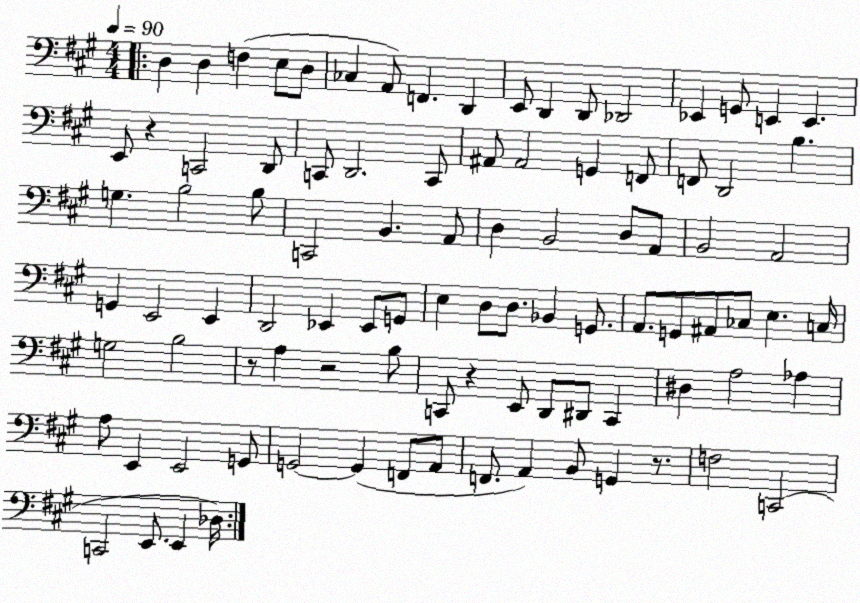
X:1
T:
M:4/4
L:1/8
Q:1/4=90
K:A clef=bass
|: D,2 D,2 (=F,2 E, D, | _C,2 A,,) =F,,3 D,,2 | E,, D,,2 D,, _D,,4 | _E,,2 =G,, =E,,2 =E,,3 |
E,, z2 =C,,4 D,, | =C,, D,,6 =C,, | ^A,, ^A,,4 =G,,2 =F,, | =F,, D,,4 B,3 |
=G,3 B,4 B, | =C,,4 B,,3 A,, | D,2 B,,4 D, A,, | B,,4 A,,4 |
=G,,2 E,,4 E,,2 | D,,4 _E,,2 _E,, =G,, | E,2 D, D,3/2 _B,,2 =G,,3/2 | A,,3/2 =G,, ^A,, _C, E,3 =C,/2 |
=G,4 B,4 | z A,2 z4 B, | =C,, z2 E,, D,, ^D,, =C,,2 | ^D,2 A,4 _A,2 |
A, E,,2 E,,4 =G,, | =G,,4- (=G,,2 =F,, A,, | =F,,3/2 A,,2) B,, =G,,2 z3/2 | =F,4 (=C,,4 |
=C,,4 E,,3/2 E,,2 _D,/2) :|